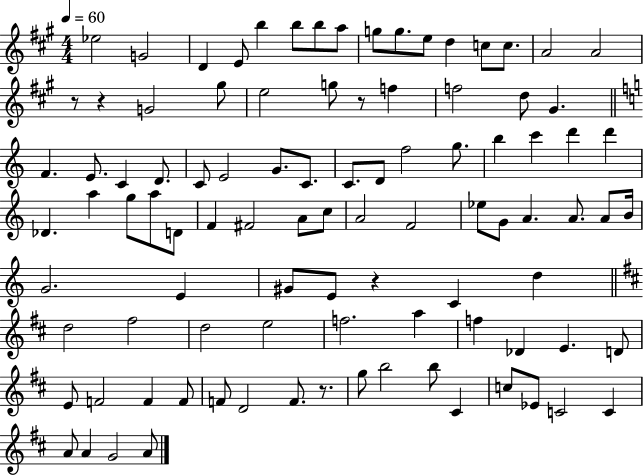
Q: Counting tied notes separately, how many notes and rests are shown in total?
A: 97